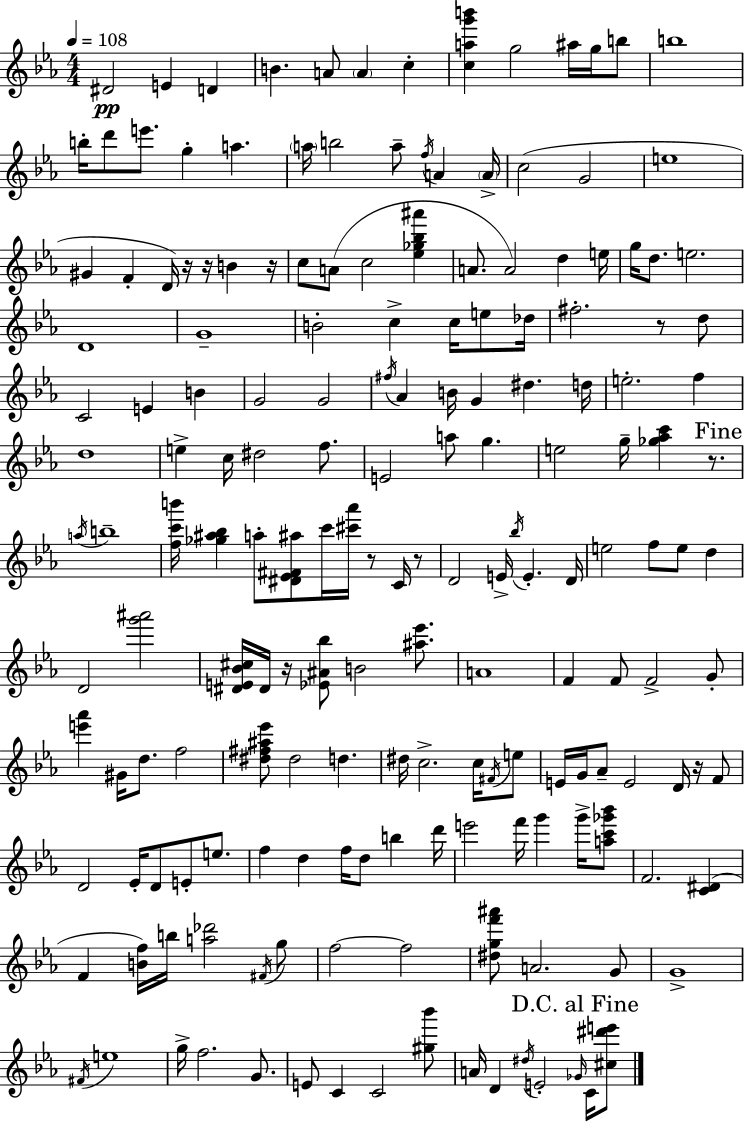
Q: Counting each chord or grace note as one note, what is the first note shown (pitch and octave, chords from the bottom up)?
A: D#4